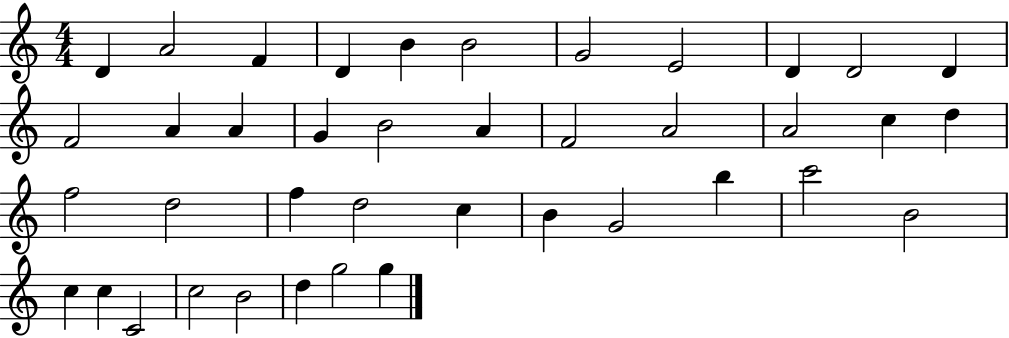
X:1
T:
M:4/4
L:1/8
K:C
D2 A4 F2 | D2 B2 B4 | G4 E4 | D2 D4 D2 |
F4 A2 A2 | G2 B4 A2 | F4 A4 | A4 c2 d2 |
f4 d4 | f2 d4 c2 | B2 G4 b2 | c'4 B4 |
c2 c2 C4 | c4 B4 | d2 g4 g2 |]